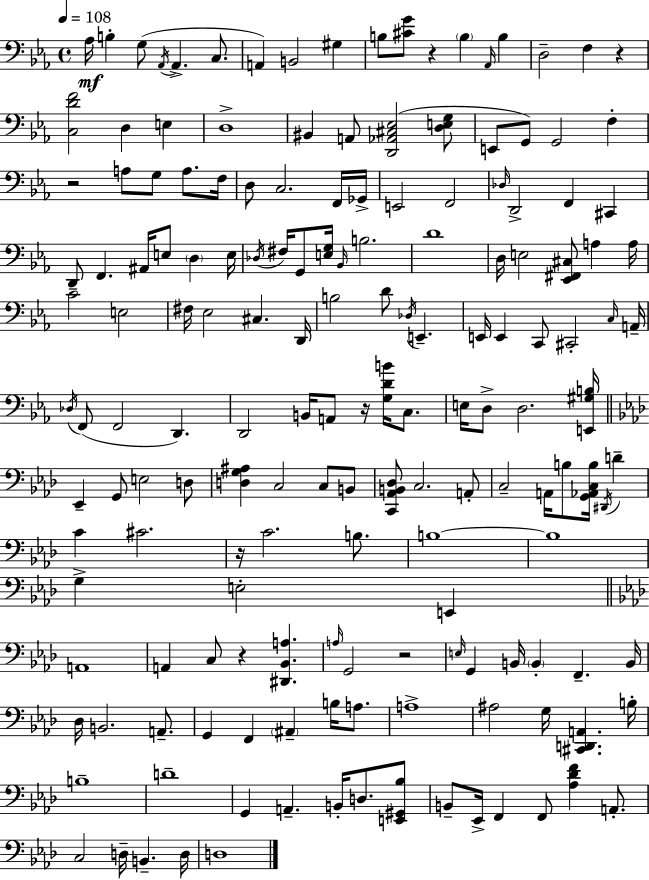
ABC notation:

X:1
T:
M:C
L:1/8
Q:1/4=108
K:Eb clef=bass
!mf!A,/2 .=B,2 (G, {/A,,/2} !accent!A,,3 C,3/2 | =A,,2) =B,,4 ^G,2 | =B, [^CG] z2 =B,2 {A,,/2} =B,2 | !tenuto!D,4 F,2 z2 |
[C,DF]4 D,2 =E,2 | !accent!D,8 | ^B,,2 =A,, ([D,,_A,,^C,E,]4 [D,=E,G,] | =E,, G,,) G,,4 .F,2 |
z4 =A, G, =A,3/2 F,/2 | D, C,6 F,,/2 !accent!_G,,/2 | =E,,4 F,,4 | {_D,/2} !accent!=D,,4 F,,2 ^C,,2 |
D,, F,,3 ^A,,/2 =E, D,2 =E,/2 | {/_D,/2} ^F,/2 G,, [=E,G,]/2 {B,,/2} =B,6 | D8 | D,/2 =E,4 [_E,,^F,,^C,] =A,2 =A,/2 |
!tenuto!C4 =E,4 | ^F,/2 E,4 ^C,3 D,,/2 | =B,4 D {/_D,/2} !tenuto!=E,,3 | =E,,/2 =E,,2 C,, .^C,,4 {=C,/2} !tenuto!=A,,/2 |
{/_D,/2} (F,, F,,4 =D,,3) | D,,4 =B,,/2 =A,, z/2 [G,D=B]/2 C,3/2 | =E,/2 !accent!D, D,6 [=E,,^G,=B,]/2 ||
K:Fm clef=bass
!tenuto!E,,2 G,, =E,4 =D, | [=D,G,^A,]2 C,4 C, =B,, | [C,,A,,=B,,D,] C,6 .=A,, | !tenuto!C,4 =A,,/2 =B, [G,,_A,,C,=B,]/2 {/^D,,/2} !tenuto!=D2 |
C2 ^C6 | z/2 C6 =B,3/2 | =B,8- | =B,8 |
!accent!G,2 .=E,4 =E,,2 ||
K:Fm clef=bass
=A,,8 | =A,,2 C, z2 [^D,,B,,=A,]3 | {=A,/2} G,,4 z4 | {=E,/2} G,,2 =B,,/2 .=B,,2 !tenuto!F,,3 =B,,/2 |
D,/2 =B,,6 !tenuto!=A,,3/2 | G,,2 F,,2 !tenuto!^A,,2 =B,/2 =A,3/2 | !accent!=A,8 | ^A,4 G,/2 [^C,,=D,,=A,,]3 .=B,/2 |
!tenuto!=B,8 | !tenuto!=D8 | G,,2 !tenuto!=A,,3 .=B,,/2 =D,3/2 [=E,,^G,,_B,] | !tenuto!=B,, !accent!E,,/2 F,,2 F,, [A,DF]2 .=A,,3/2 |
C,4 !tenuto!=D,/2 !tenuto!=B,,3 =D,/2 | =D,8 |]